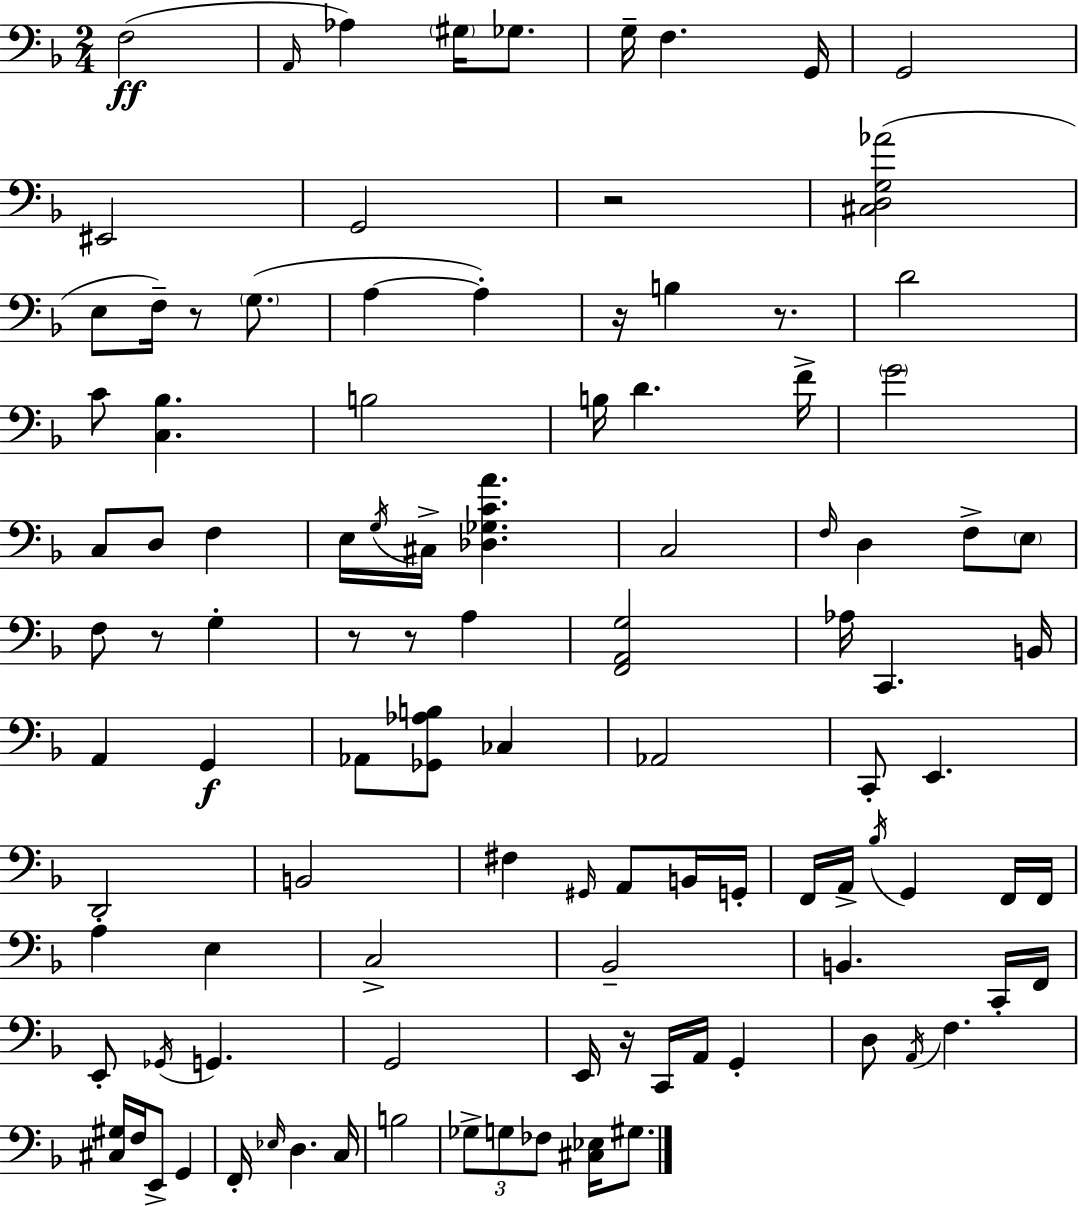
X:1
T:
M:2/4
L:1/8
K:Dm clef=bass
(!ff!F,4 | {A,,/2} _A,2) ^G,/2 _G,3/2 | !tenuto!G,/2 F,3 G,,/2 | G,,4 |
^E,,4 | G,,4 | z4 | ([^C,D,G,_A]4 |
E, !tenuto!F,/2) z (G,3/2 | A,2- .A,2) | z/2 =B,2 z3/2 | D4 |
C [C,B,]3 | =B,4 | =B,/2 D3 !accent!F/2 | G4 |
C, D, F,2 | E,/2 {/G,/2} !accent!^C,/2 [_D,_G,=CA]3 | C,4 | {F,/2} D,2 !accent!F, E, |
F, z .G,2 | z z A,2 | [F,,A,,G,]4 | _A,/2 C,,3 =B,,/2 |
A,,2 !f!G,,2 | _A,, [_G,,_A,=B,] _C,2 | _A,,4 | .C,, E,,3 |
D,,4 | =B,,4 | ^F,2 {^G,,/2} A,, =B,,/2 .=G,,/2 | F,,/2 !accent!A,,/2 {/B,/2} G,,2 F,,/2 F,,/2 |
.A,2 E,2 | !accent!C,4 | !tenuto!B,,4 | =B,,3 .C,,/2 F,,/2 |
.E,, {/_G,,/2} =G,,3 | G,,4 | E,,/2 z/2 C,,/2 A,,/2 .G,,2 | D, {/A,,/2} F,3 |
[^C,^G,]/2 F,/2 !accent!E,, =G,,2 | .F,,/2 {_E,/2} D,3 C,/2 | =B,4 | (3!accent!_G, =G, _F, [^C,_E,]/2 ^G,3/2 |]